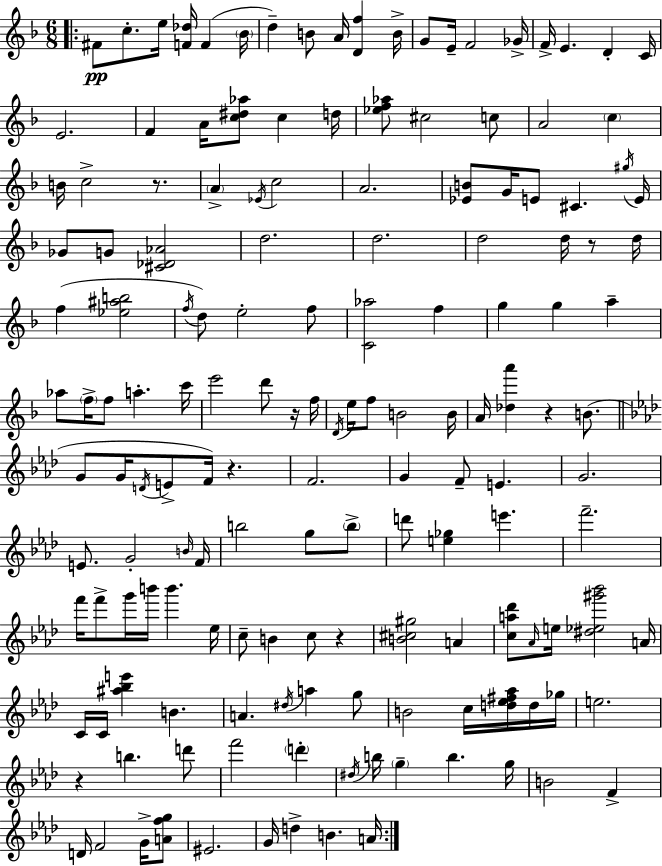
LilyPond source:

{
  \clef treble
  \numericTimeSignature
  \time 6/8
  \key f \major
  \repeat volta 2 { \bar ".|:" fis'8\pp c''8.-. e''16 <f' des''>16 f'4( \parenthesize bes'16 | d''4--) b'8 a'16 <d' f''>4 b'16-> | g'8 e'16-- f'2 ges'16-> | f'16-> e'4. d'4-. c'16 | \break e'2. | f'4 a'16 <c'' dis'' aes''>8 c''4 d''16 | <ees'' f'' aes''>8 cis''2 c''8 | a'2 \parenthesize c''4 | \break b'16 c''2-> r8. | \parenthesize a'4-> \acciaccatura { ees'16 } c''2 | a'2. | <ees' b'>8 g'16 e'8 cis'4. \acciaccatura { gis''16 } e'16 | \break ges'8 g'8 <cis' des' aes'>2 | d''2. | d''2. | d''2 d''16 r8 d''16 | \break f''4( <ees'' ais'' b''>2 | \acciaccatura { f''16 }) d''8 e''2-. f''8 | <c' aes''>2 f''4 | g''4 g''4 a''4-- | \break aes''8 \parenthesize f''16-> f''8 a''4.-. c'''16 | e'''2 d'''8 r16 f''16 | \acciaccatura { d'16 } e''16 f''8 b'2 b'16 | a'16 <des'' a'''>4 r4 b'8.( | \break \bar "||" \break \key f \minor g'8 g'16 \acciaccatura { d'16 } e'8-> f'16) r4. | f'2. | g'4 f'8-- e'4. | g'2. | \break e'8. g'2-. \grace { b'16 } f'16 | b''2 g''8 \parenthesize b''8-> | d'''8 <e'' ges''>4 e'''4. | f'''2.-- | \break f'''16 f'''8-> g'''16 b'''16 b'''4. ees''16 | c''8-- b'4 c''8 r4 | <b' cis'' gis''>2 a'4 | <c'' a'' des'''>8 \grace { aes'16 } e''16 <dis'' ees'' gis''' bes'''>2 a'16 | \break c'16 c'16 <ais'' bes'' e'''>4 b'4. | a'4. \acciaccatura { dis''16 } a''4 g''8 | b'2 c''16 <d'' ees'' fis'' aes''>16 d''16 ges''16 | e''2. | \break r4 b''4. d'''8 | f'''2 \parenthesize d'''4-. | \acciaccatura { dis''16 } b''16 \parenthesize g''4-- b''4. g''16 | b'2 f'4-> | \break d'16 f'2 g'16-> <a' f'' g''>8 | eis'2. | g'16 d''4-> b'4. a'16 | }
}